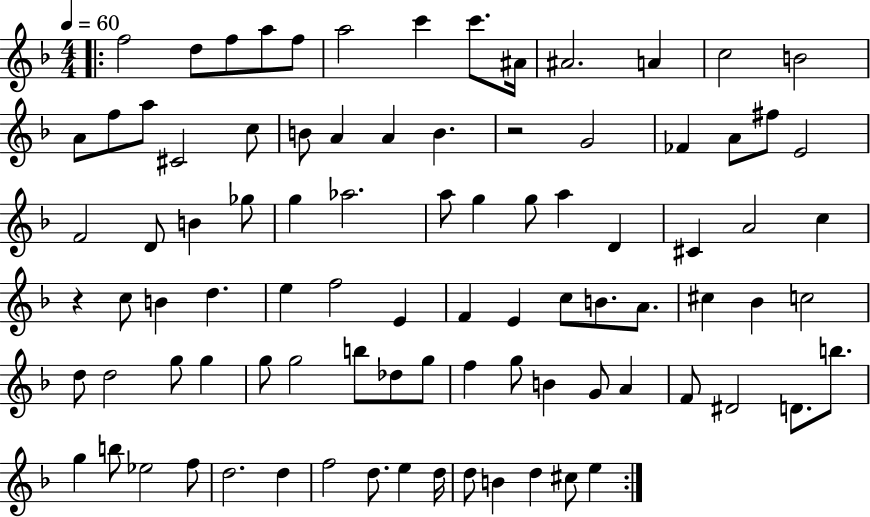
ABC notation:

X:1
T:
M:4/4
L:1/8
Q:1/4=60
K:F
|: f4 d f a f | a4 c'2 c'3/2 ^A/2 | ^A6 =A2 | c4 =B4 |
A f a ^C4 =c | =B A2 A2 =B3 | z4 G4 | _F2 A ^f E4 |
F4 D =B2 _g | g2 _a6 | a g2 g a2 D2 | ^C2 A4 =c2 |
z2 c =B2 d3 | e2 f4 E2 | F2 E2 c =B3/2 A3/2 | ^c2 B2 =c4 |
d d4 g g2 | g g4 =b _d g | f2 g =B2 G A2 | F ^D4 =D3/2 =b3/2 |
g2 =b _e4 f | d6 d2 | f4 d3/2 e2 d/2 | d =B2 d2 ^c e2 :|